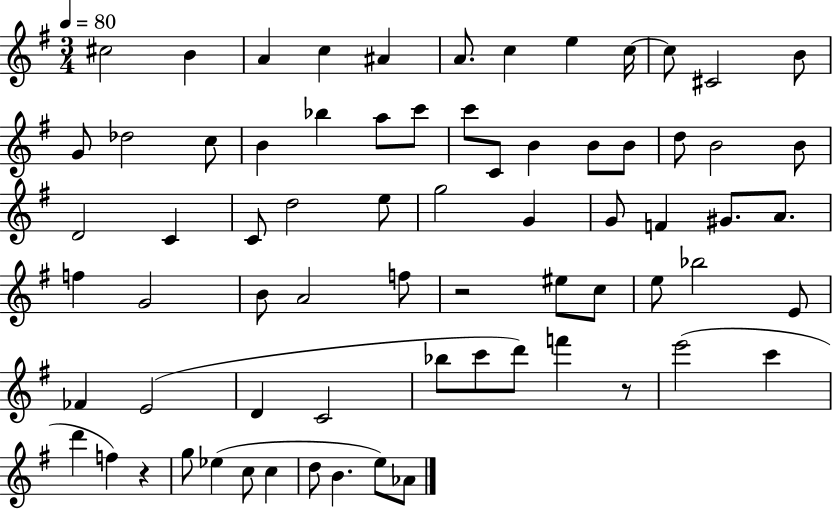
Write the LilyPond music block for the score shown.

{
  \clef treble
  \numericTimeSignature
  \time 3/4
  \key g \major
  \tempo 4 = 80
  cis''2 b'4 | a'4 c''4 ais'4 | a'8. c''4 e''4 c''16~ | c''8 cis'2 b'8 | \break g'8 des''2 c''8 | b'4 bes''4 a''8 c'''8 | c'''8 c'8 b'4 b'8 b'8 | d''8 b'2 b'8 | \break d'2 c'4 | c'8 d''2 e''8 | g''2 g'4 | g'8 f'4 gis'8. a'8. | \break f''4 g'2 | b'8 a'2 f''8 | r2 eis''8 c''8 | e''8 bes''2 e'8 | \break fes'4 e'2( | d'4 c'2 | bes''8 c'''8 d'''8) f'''4 r8 | e'''2( c'''4 | \break d'''4 f''4) r4 | g''8 ees''4( c''8 c''4 | d''8 b'4. e''8) aes'8 | \bar "|."
}